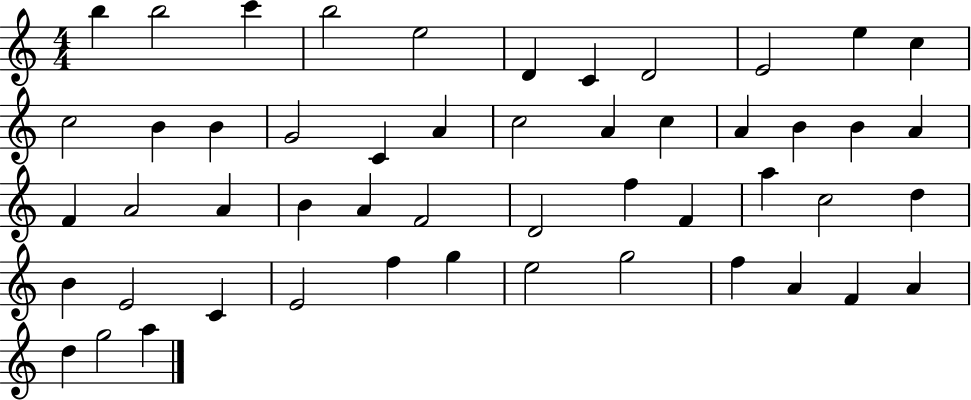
{
  \clef treble
  \numericTimeSignature
  \time 4/4
  \key c \major
  b''4 b''2 c'''4 | b''2 e''2 | d'4 c'4 d'2 | e'2 e''4 c''4 | \break c''2 b'4 b'4 | g'2 c'4 a'4 | c''2 a'4 c''4 | a'4 b'4 b'4 a'4 | \break f'4 a'2 a'4 | b'4 a'4 f'2 | d'2 f''4 f'4 | a''4 c''2 d''4 | \break b'4 e'2 c'4 | e'2 f''4 g''4 | e''2 g''2 | f''4 a'4 f'4 a'4 | \break d''4 g''2 a''4 | \bar "|."
}